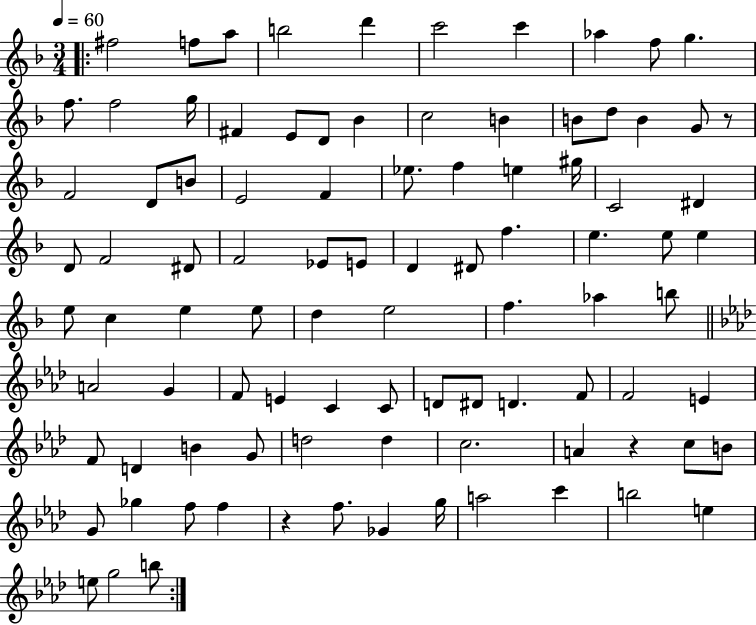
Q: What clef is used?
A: treble